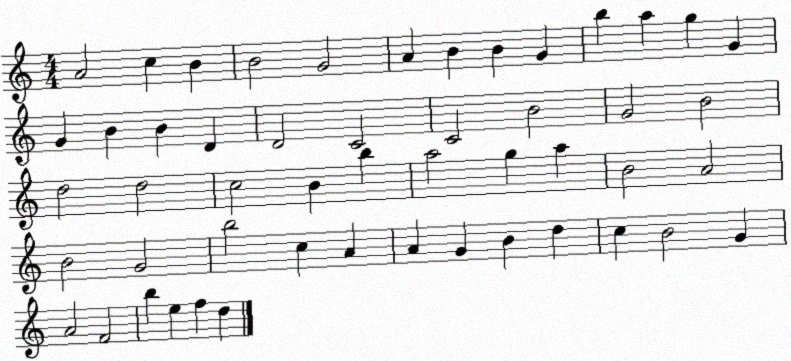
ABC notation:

X:1
T:
M:4/4
L:1/8
K:C
A4 c2 B2 | B4 G4 | A2 B2 B2 G2 | b2 a2 g2 G2 |
G2 B2 B2 D2 | D4 C4 | C4 B4 | G4 B4 |
d4 d4 | c4 B2 b2 | a4 g2 a2 | B4 A4 |
B4 G4 | b4 c2 A2 | A2 G2 B2 d2 | c2 B4 G2 |
A4 F4 | b2 e2 f2 d2 |]